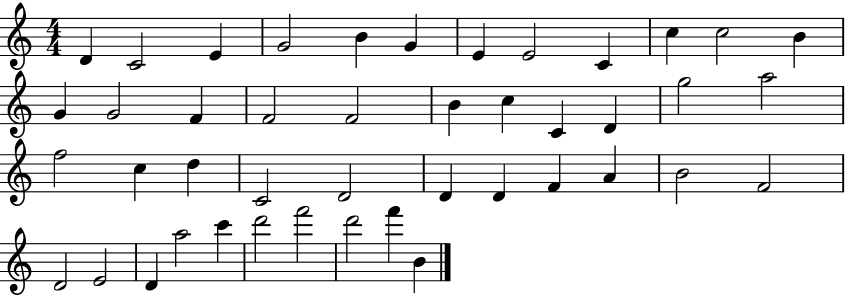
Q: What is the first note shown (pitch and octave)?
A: D4